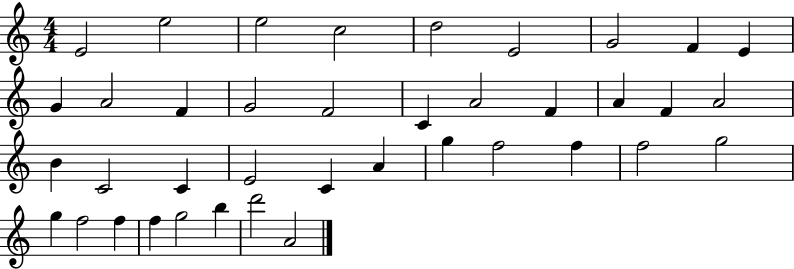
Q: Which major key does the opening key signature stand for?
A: C major